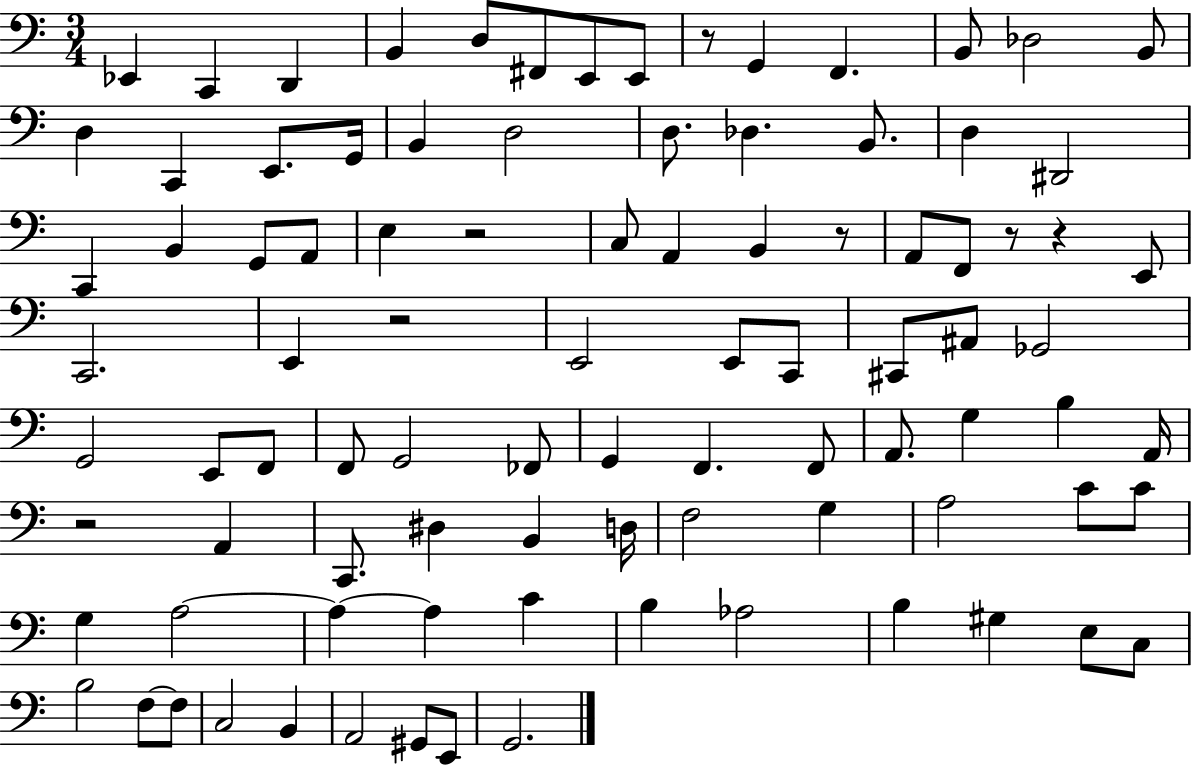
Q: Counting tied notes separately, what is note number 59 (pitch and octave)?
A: D#3